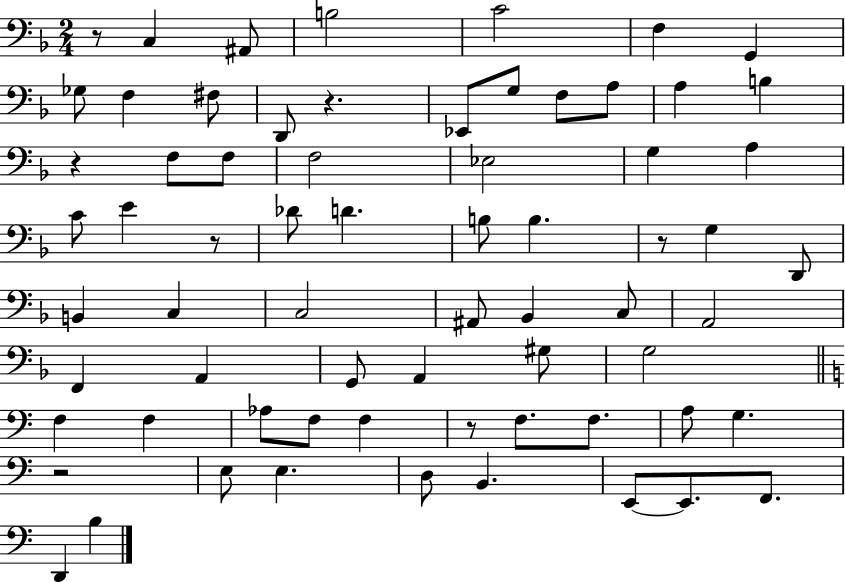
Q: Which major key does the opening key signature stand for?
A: F major